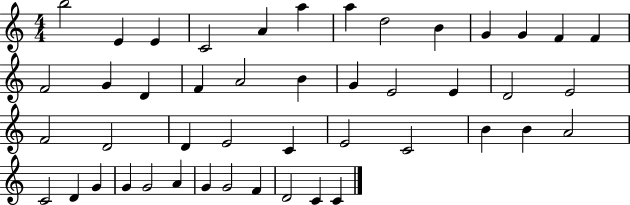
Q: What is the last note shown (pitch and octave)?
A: C4